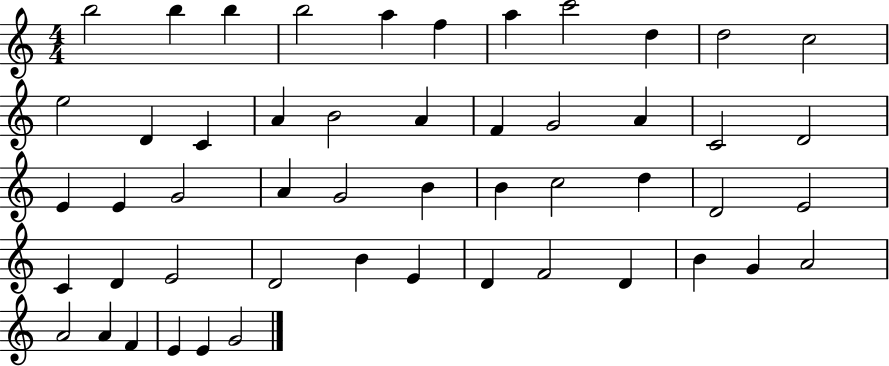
X:1
T:
M:4/4
L:1/8
K:C
b4 b2 b2 | b4 a2 f2 | a2 c'4 d2 | d4 c4 |
e4 D2 C2 | A2 B4 A2 | F2 G4 A2 | C4 D4 |
E2 E2 G4 | A2 G4 B2 | B2 c4 d2 | D4 E4 |
C2 D2 E4 | D4 B2 E2 | D2 F4 D2 | B2 G2 A4 |
A4 A2 F2 | E2 E2 G4 |]